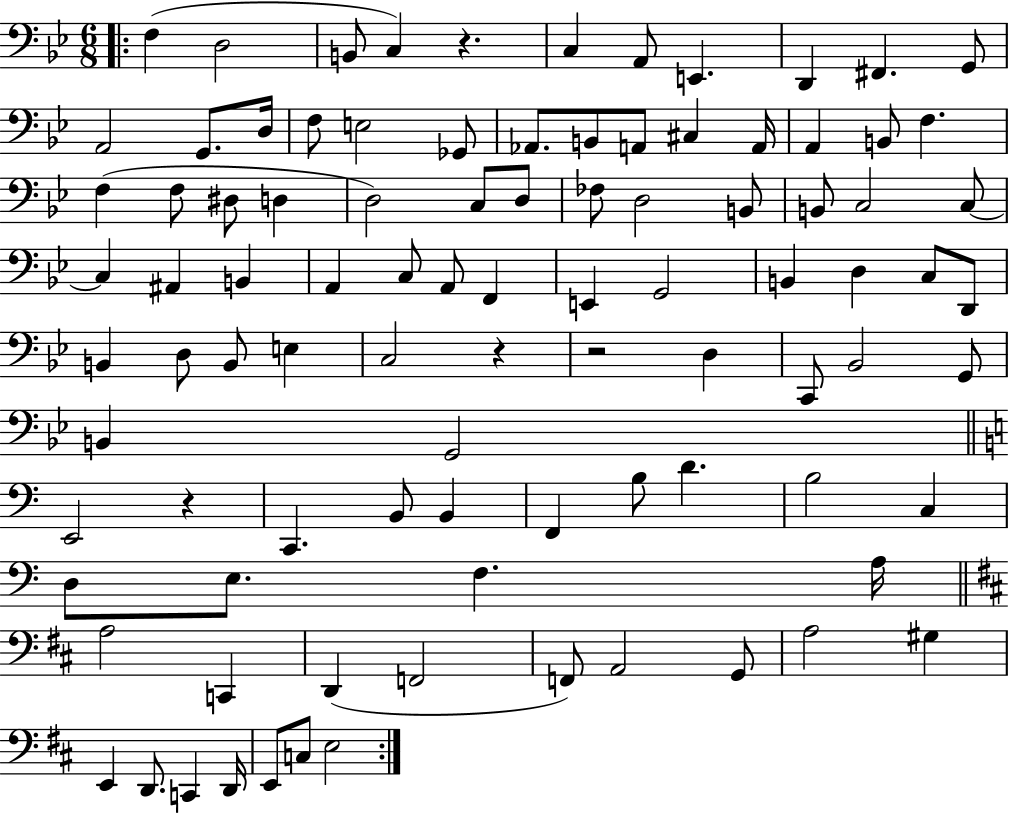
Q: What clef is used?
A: bass